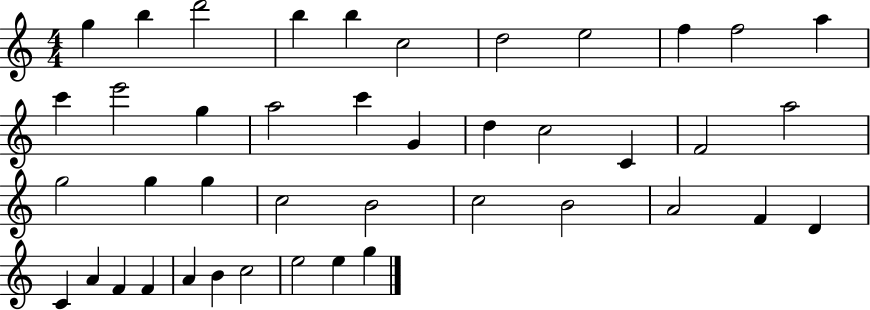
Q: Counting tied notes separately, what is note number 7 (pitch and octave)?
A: D5